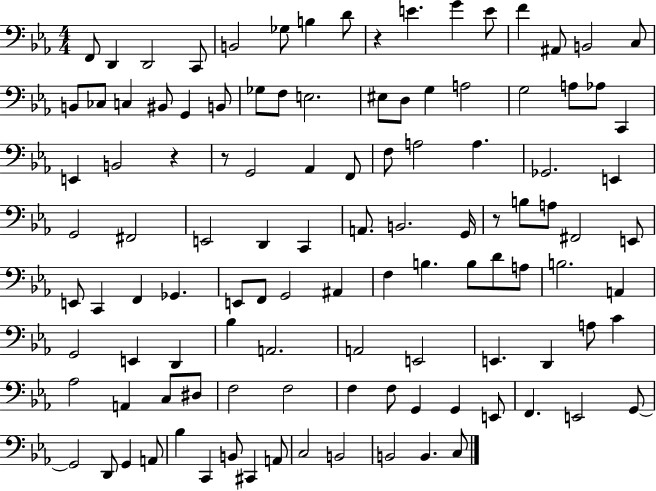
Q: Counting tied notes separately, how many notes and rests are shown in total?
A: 112